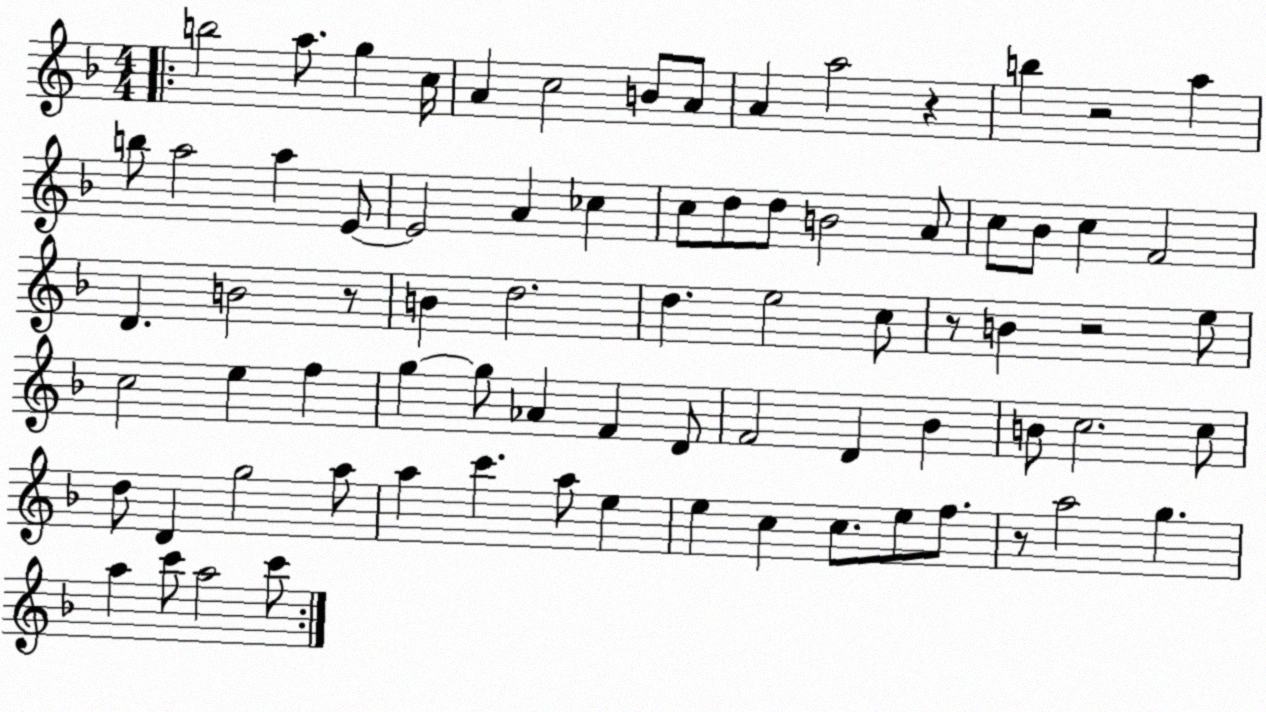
X:1
T:
M:4/4
L:1/8
K:F
|: =b4 a3/2 g2 c/2 | A2 c4 =B A | A2 a4 z2 | =b2 z4 a2 |
=b a4 a2 E- | E4 A2 _c2 | c d d =B4 A | c B c2 F4 |
D3 =B4 z | =B2 d6 | d3 e4 c | z =B2 z4 e |
c4 e2 f2 | g2- g _A2 F2 D | F4 D2 B2 | =B c6 c |
d D2 g4 a | a2 c'3 a e2 | e2 c2 c3/2 e f3/2 | z a4 g3 |
a2 c' a4 c' :|